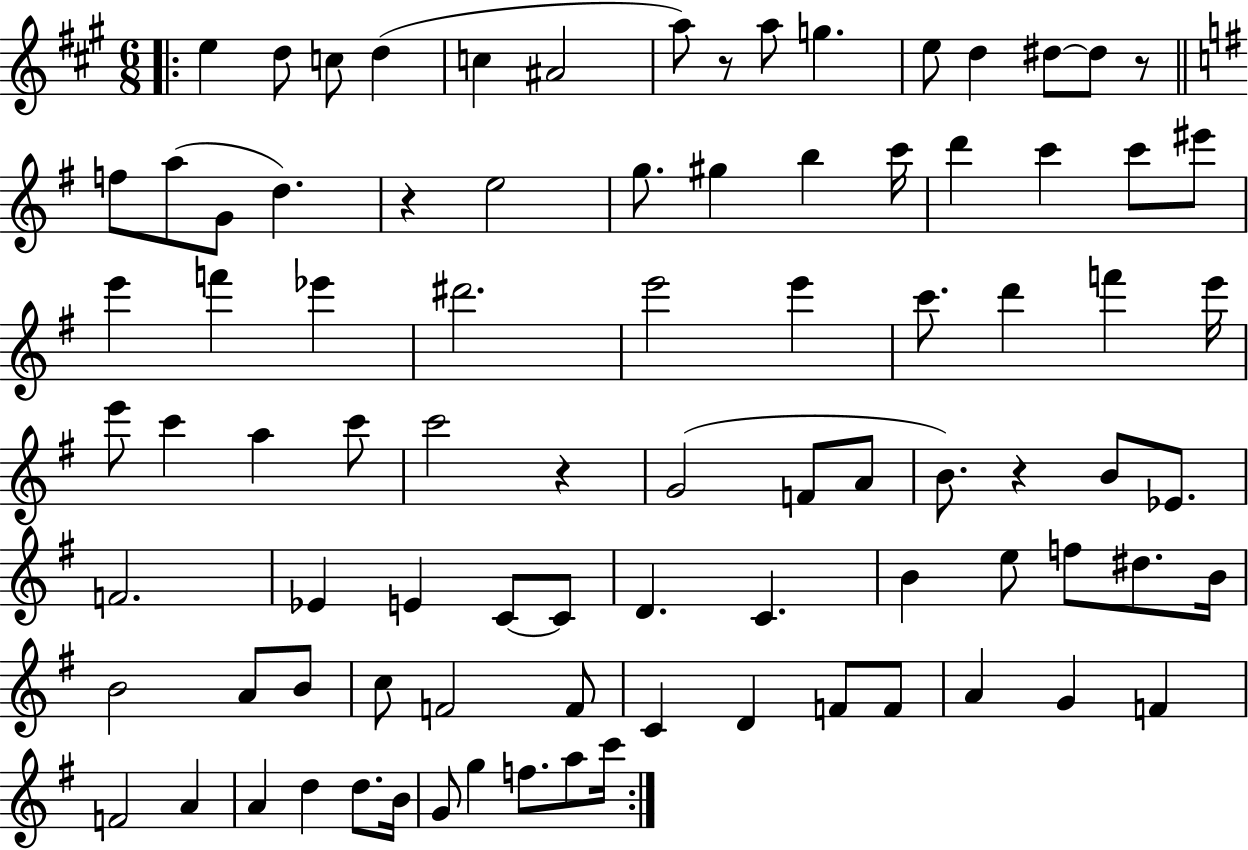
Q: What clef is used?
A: treble